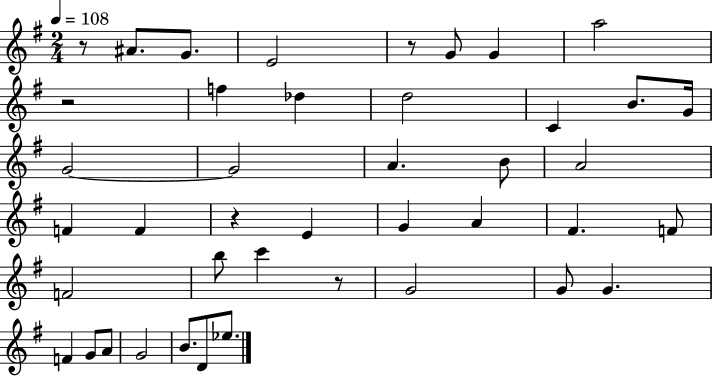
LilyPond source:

{
  \clef treble
  \numericTimeSignature
  \time 2/4
  \key g \major
  \tempo 4 = 108
  r8 ais'8. g'8. | e'2 | r8 g'8 g'4 | a''2 | \break r2 | f''4 des''4 | d''2 | c'4 b'8. g'16 | \break g'2~ | g'2 | a'4. b'8 | a'2 | \break f'4 f'4 | r4 e'4 | g'4 a'4 | fis'4. f'8 | \break f'2 | b''8 c'''4 r8 | g'2 | g'8 g'4. | \break f'4 g'8 a'8 | g'2 | b'8. d'8 ees''8. | \bar "|."
}